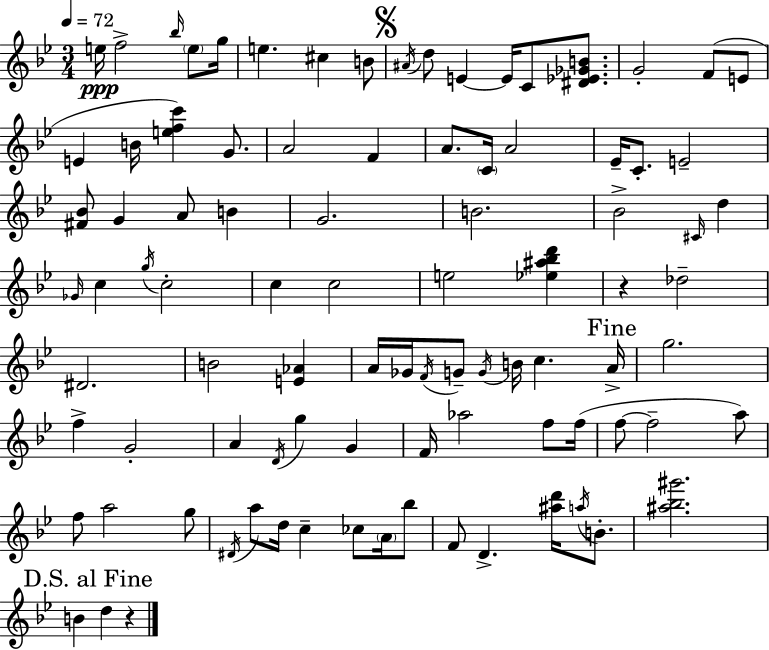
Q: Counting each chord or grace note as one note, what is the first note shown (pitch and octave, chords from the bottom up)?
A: E5